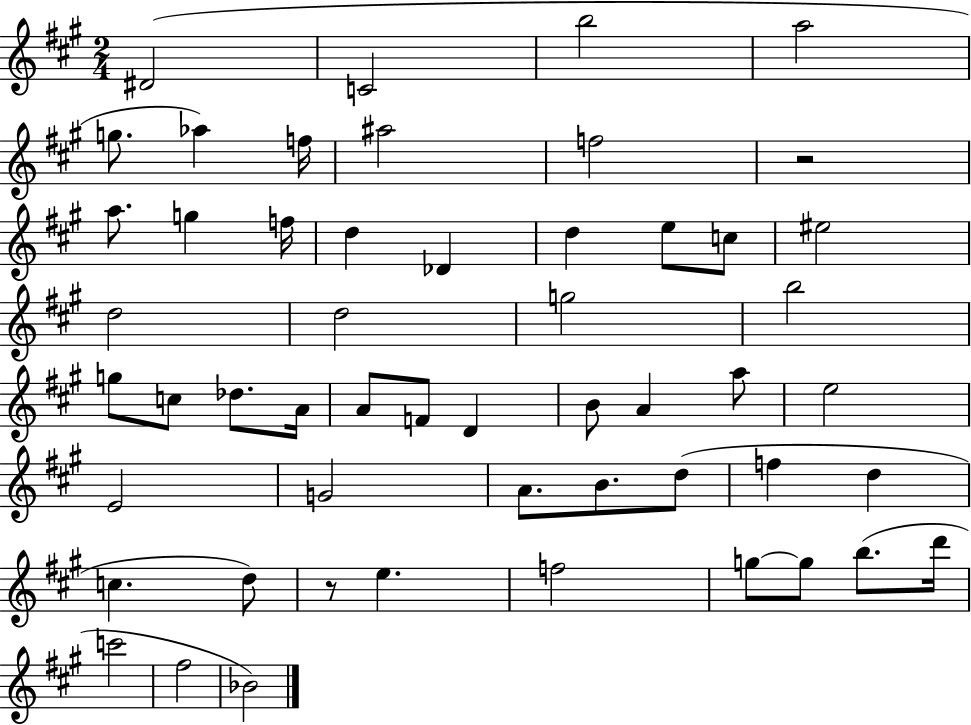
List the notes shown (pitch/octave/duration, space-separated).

D#4/h C4/h B5/h A5/h G5/e. Ab5/q F5/s A#5/h F5/h R/h A5/e. G5/q F5/s D5/q Db4/q D5/q E5/e C5/e E#5/h D5/h D5/h G5/h B5/h G5/e C5/e Db5/e. A4/s A4/e F4/e D4/q B4/e A4/q A5/e E5/h E4/h G4/h A4/e. B4/e. D5/e F5/q D5/q C5/q. D5/e R/e E5/q. F5/h G5/e G5/e B5/e. D6/s C6/h F#5/h Bb4/h